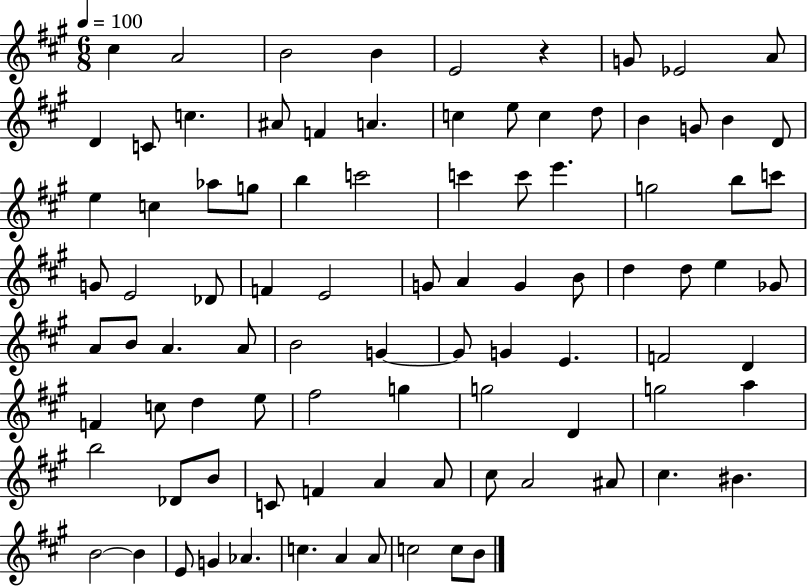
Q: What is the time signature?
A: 6/8